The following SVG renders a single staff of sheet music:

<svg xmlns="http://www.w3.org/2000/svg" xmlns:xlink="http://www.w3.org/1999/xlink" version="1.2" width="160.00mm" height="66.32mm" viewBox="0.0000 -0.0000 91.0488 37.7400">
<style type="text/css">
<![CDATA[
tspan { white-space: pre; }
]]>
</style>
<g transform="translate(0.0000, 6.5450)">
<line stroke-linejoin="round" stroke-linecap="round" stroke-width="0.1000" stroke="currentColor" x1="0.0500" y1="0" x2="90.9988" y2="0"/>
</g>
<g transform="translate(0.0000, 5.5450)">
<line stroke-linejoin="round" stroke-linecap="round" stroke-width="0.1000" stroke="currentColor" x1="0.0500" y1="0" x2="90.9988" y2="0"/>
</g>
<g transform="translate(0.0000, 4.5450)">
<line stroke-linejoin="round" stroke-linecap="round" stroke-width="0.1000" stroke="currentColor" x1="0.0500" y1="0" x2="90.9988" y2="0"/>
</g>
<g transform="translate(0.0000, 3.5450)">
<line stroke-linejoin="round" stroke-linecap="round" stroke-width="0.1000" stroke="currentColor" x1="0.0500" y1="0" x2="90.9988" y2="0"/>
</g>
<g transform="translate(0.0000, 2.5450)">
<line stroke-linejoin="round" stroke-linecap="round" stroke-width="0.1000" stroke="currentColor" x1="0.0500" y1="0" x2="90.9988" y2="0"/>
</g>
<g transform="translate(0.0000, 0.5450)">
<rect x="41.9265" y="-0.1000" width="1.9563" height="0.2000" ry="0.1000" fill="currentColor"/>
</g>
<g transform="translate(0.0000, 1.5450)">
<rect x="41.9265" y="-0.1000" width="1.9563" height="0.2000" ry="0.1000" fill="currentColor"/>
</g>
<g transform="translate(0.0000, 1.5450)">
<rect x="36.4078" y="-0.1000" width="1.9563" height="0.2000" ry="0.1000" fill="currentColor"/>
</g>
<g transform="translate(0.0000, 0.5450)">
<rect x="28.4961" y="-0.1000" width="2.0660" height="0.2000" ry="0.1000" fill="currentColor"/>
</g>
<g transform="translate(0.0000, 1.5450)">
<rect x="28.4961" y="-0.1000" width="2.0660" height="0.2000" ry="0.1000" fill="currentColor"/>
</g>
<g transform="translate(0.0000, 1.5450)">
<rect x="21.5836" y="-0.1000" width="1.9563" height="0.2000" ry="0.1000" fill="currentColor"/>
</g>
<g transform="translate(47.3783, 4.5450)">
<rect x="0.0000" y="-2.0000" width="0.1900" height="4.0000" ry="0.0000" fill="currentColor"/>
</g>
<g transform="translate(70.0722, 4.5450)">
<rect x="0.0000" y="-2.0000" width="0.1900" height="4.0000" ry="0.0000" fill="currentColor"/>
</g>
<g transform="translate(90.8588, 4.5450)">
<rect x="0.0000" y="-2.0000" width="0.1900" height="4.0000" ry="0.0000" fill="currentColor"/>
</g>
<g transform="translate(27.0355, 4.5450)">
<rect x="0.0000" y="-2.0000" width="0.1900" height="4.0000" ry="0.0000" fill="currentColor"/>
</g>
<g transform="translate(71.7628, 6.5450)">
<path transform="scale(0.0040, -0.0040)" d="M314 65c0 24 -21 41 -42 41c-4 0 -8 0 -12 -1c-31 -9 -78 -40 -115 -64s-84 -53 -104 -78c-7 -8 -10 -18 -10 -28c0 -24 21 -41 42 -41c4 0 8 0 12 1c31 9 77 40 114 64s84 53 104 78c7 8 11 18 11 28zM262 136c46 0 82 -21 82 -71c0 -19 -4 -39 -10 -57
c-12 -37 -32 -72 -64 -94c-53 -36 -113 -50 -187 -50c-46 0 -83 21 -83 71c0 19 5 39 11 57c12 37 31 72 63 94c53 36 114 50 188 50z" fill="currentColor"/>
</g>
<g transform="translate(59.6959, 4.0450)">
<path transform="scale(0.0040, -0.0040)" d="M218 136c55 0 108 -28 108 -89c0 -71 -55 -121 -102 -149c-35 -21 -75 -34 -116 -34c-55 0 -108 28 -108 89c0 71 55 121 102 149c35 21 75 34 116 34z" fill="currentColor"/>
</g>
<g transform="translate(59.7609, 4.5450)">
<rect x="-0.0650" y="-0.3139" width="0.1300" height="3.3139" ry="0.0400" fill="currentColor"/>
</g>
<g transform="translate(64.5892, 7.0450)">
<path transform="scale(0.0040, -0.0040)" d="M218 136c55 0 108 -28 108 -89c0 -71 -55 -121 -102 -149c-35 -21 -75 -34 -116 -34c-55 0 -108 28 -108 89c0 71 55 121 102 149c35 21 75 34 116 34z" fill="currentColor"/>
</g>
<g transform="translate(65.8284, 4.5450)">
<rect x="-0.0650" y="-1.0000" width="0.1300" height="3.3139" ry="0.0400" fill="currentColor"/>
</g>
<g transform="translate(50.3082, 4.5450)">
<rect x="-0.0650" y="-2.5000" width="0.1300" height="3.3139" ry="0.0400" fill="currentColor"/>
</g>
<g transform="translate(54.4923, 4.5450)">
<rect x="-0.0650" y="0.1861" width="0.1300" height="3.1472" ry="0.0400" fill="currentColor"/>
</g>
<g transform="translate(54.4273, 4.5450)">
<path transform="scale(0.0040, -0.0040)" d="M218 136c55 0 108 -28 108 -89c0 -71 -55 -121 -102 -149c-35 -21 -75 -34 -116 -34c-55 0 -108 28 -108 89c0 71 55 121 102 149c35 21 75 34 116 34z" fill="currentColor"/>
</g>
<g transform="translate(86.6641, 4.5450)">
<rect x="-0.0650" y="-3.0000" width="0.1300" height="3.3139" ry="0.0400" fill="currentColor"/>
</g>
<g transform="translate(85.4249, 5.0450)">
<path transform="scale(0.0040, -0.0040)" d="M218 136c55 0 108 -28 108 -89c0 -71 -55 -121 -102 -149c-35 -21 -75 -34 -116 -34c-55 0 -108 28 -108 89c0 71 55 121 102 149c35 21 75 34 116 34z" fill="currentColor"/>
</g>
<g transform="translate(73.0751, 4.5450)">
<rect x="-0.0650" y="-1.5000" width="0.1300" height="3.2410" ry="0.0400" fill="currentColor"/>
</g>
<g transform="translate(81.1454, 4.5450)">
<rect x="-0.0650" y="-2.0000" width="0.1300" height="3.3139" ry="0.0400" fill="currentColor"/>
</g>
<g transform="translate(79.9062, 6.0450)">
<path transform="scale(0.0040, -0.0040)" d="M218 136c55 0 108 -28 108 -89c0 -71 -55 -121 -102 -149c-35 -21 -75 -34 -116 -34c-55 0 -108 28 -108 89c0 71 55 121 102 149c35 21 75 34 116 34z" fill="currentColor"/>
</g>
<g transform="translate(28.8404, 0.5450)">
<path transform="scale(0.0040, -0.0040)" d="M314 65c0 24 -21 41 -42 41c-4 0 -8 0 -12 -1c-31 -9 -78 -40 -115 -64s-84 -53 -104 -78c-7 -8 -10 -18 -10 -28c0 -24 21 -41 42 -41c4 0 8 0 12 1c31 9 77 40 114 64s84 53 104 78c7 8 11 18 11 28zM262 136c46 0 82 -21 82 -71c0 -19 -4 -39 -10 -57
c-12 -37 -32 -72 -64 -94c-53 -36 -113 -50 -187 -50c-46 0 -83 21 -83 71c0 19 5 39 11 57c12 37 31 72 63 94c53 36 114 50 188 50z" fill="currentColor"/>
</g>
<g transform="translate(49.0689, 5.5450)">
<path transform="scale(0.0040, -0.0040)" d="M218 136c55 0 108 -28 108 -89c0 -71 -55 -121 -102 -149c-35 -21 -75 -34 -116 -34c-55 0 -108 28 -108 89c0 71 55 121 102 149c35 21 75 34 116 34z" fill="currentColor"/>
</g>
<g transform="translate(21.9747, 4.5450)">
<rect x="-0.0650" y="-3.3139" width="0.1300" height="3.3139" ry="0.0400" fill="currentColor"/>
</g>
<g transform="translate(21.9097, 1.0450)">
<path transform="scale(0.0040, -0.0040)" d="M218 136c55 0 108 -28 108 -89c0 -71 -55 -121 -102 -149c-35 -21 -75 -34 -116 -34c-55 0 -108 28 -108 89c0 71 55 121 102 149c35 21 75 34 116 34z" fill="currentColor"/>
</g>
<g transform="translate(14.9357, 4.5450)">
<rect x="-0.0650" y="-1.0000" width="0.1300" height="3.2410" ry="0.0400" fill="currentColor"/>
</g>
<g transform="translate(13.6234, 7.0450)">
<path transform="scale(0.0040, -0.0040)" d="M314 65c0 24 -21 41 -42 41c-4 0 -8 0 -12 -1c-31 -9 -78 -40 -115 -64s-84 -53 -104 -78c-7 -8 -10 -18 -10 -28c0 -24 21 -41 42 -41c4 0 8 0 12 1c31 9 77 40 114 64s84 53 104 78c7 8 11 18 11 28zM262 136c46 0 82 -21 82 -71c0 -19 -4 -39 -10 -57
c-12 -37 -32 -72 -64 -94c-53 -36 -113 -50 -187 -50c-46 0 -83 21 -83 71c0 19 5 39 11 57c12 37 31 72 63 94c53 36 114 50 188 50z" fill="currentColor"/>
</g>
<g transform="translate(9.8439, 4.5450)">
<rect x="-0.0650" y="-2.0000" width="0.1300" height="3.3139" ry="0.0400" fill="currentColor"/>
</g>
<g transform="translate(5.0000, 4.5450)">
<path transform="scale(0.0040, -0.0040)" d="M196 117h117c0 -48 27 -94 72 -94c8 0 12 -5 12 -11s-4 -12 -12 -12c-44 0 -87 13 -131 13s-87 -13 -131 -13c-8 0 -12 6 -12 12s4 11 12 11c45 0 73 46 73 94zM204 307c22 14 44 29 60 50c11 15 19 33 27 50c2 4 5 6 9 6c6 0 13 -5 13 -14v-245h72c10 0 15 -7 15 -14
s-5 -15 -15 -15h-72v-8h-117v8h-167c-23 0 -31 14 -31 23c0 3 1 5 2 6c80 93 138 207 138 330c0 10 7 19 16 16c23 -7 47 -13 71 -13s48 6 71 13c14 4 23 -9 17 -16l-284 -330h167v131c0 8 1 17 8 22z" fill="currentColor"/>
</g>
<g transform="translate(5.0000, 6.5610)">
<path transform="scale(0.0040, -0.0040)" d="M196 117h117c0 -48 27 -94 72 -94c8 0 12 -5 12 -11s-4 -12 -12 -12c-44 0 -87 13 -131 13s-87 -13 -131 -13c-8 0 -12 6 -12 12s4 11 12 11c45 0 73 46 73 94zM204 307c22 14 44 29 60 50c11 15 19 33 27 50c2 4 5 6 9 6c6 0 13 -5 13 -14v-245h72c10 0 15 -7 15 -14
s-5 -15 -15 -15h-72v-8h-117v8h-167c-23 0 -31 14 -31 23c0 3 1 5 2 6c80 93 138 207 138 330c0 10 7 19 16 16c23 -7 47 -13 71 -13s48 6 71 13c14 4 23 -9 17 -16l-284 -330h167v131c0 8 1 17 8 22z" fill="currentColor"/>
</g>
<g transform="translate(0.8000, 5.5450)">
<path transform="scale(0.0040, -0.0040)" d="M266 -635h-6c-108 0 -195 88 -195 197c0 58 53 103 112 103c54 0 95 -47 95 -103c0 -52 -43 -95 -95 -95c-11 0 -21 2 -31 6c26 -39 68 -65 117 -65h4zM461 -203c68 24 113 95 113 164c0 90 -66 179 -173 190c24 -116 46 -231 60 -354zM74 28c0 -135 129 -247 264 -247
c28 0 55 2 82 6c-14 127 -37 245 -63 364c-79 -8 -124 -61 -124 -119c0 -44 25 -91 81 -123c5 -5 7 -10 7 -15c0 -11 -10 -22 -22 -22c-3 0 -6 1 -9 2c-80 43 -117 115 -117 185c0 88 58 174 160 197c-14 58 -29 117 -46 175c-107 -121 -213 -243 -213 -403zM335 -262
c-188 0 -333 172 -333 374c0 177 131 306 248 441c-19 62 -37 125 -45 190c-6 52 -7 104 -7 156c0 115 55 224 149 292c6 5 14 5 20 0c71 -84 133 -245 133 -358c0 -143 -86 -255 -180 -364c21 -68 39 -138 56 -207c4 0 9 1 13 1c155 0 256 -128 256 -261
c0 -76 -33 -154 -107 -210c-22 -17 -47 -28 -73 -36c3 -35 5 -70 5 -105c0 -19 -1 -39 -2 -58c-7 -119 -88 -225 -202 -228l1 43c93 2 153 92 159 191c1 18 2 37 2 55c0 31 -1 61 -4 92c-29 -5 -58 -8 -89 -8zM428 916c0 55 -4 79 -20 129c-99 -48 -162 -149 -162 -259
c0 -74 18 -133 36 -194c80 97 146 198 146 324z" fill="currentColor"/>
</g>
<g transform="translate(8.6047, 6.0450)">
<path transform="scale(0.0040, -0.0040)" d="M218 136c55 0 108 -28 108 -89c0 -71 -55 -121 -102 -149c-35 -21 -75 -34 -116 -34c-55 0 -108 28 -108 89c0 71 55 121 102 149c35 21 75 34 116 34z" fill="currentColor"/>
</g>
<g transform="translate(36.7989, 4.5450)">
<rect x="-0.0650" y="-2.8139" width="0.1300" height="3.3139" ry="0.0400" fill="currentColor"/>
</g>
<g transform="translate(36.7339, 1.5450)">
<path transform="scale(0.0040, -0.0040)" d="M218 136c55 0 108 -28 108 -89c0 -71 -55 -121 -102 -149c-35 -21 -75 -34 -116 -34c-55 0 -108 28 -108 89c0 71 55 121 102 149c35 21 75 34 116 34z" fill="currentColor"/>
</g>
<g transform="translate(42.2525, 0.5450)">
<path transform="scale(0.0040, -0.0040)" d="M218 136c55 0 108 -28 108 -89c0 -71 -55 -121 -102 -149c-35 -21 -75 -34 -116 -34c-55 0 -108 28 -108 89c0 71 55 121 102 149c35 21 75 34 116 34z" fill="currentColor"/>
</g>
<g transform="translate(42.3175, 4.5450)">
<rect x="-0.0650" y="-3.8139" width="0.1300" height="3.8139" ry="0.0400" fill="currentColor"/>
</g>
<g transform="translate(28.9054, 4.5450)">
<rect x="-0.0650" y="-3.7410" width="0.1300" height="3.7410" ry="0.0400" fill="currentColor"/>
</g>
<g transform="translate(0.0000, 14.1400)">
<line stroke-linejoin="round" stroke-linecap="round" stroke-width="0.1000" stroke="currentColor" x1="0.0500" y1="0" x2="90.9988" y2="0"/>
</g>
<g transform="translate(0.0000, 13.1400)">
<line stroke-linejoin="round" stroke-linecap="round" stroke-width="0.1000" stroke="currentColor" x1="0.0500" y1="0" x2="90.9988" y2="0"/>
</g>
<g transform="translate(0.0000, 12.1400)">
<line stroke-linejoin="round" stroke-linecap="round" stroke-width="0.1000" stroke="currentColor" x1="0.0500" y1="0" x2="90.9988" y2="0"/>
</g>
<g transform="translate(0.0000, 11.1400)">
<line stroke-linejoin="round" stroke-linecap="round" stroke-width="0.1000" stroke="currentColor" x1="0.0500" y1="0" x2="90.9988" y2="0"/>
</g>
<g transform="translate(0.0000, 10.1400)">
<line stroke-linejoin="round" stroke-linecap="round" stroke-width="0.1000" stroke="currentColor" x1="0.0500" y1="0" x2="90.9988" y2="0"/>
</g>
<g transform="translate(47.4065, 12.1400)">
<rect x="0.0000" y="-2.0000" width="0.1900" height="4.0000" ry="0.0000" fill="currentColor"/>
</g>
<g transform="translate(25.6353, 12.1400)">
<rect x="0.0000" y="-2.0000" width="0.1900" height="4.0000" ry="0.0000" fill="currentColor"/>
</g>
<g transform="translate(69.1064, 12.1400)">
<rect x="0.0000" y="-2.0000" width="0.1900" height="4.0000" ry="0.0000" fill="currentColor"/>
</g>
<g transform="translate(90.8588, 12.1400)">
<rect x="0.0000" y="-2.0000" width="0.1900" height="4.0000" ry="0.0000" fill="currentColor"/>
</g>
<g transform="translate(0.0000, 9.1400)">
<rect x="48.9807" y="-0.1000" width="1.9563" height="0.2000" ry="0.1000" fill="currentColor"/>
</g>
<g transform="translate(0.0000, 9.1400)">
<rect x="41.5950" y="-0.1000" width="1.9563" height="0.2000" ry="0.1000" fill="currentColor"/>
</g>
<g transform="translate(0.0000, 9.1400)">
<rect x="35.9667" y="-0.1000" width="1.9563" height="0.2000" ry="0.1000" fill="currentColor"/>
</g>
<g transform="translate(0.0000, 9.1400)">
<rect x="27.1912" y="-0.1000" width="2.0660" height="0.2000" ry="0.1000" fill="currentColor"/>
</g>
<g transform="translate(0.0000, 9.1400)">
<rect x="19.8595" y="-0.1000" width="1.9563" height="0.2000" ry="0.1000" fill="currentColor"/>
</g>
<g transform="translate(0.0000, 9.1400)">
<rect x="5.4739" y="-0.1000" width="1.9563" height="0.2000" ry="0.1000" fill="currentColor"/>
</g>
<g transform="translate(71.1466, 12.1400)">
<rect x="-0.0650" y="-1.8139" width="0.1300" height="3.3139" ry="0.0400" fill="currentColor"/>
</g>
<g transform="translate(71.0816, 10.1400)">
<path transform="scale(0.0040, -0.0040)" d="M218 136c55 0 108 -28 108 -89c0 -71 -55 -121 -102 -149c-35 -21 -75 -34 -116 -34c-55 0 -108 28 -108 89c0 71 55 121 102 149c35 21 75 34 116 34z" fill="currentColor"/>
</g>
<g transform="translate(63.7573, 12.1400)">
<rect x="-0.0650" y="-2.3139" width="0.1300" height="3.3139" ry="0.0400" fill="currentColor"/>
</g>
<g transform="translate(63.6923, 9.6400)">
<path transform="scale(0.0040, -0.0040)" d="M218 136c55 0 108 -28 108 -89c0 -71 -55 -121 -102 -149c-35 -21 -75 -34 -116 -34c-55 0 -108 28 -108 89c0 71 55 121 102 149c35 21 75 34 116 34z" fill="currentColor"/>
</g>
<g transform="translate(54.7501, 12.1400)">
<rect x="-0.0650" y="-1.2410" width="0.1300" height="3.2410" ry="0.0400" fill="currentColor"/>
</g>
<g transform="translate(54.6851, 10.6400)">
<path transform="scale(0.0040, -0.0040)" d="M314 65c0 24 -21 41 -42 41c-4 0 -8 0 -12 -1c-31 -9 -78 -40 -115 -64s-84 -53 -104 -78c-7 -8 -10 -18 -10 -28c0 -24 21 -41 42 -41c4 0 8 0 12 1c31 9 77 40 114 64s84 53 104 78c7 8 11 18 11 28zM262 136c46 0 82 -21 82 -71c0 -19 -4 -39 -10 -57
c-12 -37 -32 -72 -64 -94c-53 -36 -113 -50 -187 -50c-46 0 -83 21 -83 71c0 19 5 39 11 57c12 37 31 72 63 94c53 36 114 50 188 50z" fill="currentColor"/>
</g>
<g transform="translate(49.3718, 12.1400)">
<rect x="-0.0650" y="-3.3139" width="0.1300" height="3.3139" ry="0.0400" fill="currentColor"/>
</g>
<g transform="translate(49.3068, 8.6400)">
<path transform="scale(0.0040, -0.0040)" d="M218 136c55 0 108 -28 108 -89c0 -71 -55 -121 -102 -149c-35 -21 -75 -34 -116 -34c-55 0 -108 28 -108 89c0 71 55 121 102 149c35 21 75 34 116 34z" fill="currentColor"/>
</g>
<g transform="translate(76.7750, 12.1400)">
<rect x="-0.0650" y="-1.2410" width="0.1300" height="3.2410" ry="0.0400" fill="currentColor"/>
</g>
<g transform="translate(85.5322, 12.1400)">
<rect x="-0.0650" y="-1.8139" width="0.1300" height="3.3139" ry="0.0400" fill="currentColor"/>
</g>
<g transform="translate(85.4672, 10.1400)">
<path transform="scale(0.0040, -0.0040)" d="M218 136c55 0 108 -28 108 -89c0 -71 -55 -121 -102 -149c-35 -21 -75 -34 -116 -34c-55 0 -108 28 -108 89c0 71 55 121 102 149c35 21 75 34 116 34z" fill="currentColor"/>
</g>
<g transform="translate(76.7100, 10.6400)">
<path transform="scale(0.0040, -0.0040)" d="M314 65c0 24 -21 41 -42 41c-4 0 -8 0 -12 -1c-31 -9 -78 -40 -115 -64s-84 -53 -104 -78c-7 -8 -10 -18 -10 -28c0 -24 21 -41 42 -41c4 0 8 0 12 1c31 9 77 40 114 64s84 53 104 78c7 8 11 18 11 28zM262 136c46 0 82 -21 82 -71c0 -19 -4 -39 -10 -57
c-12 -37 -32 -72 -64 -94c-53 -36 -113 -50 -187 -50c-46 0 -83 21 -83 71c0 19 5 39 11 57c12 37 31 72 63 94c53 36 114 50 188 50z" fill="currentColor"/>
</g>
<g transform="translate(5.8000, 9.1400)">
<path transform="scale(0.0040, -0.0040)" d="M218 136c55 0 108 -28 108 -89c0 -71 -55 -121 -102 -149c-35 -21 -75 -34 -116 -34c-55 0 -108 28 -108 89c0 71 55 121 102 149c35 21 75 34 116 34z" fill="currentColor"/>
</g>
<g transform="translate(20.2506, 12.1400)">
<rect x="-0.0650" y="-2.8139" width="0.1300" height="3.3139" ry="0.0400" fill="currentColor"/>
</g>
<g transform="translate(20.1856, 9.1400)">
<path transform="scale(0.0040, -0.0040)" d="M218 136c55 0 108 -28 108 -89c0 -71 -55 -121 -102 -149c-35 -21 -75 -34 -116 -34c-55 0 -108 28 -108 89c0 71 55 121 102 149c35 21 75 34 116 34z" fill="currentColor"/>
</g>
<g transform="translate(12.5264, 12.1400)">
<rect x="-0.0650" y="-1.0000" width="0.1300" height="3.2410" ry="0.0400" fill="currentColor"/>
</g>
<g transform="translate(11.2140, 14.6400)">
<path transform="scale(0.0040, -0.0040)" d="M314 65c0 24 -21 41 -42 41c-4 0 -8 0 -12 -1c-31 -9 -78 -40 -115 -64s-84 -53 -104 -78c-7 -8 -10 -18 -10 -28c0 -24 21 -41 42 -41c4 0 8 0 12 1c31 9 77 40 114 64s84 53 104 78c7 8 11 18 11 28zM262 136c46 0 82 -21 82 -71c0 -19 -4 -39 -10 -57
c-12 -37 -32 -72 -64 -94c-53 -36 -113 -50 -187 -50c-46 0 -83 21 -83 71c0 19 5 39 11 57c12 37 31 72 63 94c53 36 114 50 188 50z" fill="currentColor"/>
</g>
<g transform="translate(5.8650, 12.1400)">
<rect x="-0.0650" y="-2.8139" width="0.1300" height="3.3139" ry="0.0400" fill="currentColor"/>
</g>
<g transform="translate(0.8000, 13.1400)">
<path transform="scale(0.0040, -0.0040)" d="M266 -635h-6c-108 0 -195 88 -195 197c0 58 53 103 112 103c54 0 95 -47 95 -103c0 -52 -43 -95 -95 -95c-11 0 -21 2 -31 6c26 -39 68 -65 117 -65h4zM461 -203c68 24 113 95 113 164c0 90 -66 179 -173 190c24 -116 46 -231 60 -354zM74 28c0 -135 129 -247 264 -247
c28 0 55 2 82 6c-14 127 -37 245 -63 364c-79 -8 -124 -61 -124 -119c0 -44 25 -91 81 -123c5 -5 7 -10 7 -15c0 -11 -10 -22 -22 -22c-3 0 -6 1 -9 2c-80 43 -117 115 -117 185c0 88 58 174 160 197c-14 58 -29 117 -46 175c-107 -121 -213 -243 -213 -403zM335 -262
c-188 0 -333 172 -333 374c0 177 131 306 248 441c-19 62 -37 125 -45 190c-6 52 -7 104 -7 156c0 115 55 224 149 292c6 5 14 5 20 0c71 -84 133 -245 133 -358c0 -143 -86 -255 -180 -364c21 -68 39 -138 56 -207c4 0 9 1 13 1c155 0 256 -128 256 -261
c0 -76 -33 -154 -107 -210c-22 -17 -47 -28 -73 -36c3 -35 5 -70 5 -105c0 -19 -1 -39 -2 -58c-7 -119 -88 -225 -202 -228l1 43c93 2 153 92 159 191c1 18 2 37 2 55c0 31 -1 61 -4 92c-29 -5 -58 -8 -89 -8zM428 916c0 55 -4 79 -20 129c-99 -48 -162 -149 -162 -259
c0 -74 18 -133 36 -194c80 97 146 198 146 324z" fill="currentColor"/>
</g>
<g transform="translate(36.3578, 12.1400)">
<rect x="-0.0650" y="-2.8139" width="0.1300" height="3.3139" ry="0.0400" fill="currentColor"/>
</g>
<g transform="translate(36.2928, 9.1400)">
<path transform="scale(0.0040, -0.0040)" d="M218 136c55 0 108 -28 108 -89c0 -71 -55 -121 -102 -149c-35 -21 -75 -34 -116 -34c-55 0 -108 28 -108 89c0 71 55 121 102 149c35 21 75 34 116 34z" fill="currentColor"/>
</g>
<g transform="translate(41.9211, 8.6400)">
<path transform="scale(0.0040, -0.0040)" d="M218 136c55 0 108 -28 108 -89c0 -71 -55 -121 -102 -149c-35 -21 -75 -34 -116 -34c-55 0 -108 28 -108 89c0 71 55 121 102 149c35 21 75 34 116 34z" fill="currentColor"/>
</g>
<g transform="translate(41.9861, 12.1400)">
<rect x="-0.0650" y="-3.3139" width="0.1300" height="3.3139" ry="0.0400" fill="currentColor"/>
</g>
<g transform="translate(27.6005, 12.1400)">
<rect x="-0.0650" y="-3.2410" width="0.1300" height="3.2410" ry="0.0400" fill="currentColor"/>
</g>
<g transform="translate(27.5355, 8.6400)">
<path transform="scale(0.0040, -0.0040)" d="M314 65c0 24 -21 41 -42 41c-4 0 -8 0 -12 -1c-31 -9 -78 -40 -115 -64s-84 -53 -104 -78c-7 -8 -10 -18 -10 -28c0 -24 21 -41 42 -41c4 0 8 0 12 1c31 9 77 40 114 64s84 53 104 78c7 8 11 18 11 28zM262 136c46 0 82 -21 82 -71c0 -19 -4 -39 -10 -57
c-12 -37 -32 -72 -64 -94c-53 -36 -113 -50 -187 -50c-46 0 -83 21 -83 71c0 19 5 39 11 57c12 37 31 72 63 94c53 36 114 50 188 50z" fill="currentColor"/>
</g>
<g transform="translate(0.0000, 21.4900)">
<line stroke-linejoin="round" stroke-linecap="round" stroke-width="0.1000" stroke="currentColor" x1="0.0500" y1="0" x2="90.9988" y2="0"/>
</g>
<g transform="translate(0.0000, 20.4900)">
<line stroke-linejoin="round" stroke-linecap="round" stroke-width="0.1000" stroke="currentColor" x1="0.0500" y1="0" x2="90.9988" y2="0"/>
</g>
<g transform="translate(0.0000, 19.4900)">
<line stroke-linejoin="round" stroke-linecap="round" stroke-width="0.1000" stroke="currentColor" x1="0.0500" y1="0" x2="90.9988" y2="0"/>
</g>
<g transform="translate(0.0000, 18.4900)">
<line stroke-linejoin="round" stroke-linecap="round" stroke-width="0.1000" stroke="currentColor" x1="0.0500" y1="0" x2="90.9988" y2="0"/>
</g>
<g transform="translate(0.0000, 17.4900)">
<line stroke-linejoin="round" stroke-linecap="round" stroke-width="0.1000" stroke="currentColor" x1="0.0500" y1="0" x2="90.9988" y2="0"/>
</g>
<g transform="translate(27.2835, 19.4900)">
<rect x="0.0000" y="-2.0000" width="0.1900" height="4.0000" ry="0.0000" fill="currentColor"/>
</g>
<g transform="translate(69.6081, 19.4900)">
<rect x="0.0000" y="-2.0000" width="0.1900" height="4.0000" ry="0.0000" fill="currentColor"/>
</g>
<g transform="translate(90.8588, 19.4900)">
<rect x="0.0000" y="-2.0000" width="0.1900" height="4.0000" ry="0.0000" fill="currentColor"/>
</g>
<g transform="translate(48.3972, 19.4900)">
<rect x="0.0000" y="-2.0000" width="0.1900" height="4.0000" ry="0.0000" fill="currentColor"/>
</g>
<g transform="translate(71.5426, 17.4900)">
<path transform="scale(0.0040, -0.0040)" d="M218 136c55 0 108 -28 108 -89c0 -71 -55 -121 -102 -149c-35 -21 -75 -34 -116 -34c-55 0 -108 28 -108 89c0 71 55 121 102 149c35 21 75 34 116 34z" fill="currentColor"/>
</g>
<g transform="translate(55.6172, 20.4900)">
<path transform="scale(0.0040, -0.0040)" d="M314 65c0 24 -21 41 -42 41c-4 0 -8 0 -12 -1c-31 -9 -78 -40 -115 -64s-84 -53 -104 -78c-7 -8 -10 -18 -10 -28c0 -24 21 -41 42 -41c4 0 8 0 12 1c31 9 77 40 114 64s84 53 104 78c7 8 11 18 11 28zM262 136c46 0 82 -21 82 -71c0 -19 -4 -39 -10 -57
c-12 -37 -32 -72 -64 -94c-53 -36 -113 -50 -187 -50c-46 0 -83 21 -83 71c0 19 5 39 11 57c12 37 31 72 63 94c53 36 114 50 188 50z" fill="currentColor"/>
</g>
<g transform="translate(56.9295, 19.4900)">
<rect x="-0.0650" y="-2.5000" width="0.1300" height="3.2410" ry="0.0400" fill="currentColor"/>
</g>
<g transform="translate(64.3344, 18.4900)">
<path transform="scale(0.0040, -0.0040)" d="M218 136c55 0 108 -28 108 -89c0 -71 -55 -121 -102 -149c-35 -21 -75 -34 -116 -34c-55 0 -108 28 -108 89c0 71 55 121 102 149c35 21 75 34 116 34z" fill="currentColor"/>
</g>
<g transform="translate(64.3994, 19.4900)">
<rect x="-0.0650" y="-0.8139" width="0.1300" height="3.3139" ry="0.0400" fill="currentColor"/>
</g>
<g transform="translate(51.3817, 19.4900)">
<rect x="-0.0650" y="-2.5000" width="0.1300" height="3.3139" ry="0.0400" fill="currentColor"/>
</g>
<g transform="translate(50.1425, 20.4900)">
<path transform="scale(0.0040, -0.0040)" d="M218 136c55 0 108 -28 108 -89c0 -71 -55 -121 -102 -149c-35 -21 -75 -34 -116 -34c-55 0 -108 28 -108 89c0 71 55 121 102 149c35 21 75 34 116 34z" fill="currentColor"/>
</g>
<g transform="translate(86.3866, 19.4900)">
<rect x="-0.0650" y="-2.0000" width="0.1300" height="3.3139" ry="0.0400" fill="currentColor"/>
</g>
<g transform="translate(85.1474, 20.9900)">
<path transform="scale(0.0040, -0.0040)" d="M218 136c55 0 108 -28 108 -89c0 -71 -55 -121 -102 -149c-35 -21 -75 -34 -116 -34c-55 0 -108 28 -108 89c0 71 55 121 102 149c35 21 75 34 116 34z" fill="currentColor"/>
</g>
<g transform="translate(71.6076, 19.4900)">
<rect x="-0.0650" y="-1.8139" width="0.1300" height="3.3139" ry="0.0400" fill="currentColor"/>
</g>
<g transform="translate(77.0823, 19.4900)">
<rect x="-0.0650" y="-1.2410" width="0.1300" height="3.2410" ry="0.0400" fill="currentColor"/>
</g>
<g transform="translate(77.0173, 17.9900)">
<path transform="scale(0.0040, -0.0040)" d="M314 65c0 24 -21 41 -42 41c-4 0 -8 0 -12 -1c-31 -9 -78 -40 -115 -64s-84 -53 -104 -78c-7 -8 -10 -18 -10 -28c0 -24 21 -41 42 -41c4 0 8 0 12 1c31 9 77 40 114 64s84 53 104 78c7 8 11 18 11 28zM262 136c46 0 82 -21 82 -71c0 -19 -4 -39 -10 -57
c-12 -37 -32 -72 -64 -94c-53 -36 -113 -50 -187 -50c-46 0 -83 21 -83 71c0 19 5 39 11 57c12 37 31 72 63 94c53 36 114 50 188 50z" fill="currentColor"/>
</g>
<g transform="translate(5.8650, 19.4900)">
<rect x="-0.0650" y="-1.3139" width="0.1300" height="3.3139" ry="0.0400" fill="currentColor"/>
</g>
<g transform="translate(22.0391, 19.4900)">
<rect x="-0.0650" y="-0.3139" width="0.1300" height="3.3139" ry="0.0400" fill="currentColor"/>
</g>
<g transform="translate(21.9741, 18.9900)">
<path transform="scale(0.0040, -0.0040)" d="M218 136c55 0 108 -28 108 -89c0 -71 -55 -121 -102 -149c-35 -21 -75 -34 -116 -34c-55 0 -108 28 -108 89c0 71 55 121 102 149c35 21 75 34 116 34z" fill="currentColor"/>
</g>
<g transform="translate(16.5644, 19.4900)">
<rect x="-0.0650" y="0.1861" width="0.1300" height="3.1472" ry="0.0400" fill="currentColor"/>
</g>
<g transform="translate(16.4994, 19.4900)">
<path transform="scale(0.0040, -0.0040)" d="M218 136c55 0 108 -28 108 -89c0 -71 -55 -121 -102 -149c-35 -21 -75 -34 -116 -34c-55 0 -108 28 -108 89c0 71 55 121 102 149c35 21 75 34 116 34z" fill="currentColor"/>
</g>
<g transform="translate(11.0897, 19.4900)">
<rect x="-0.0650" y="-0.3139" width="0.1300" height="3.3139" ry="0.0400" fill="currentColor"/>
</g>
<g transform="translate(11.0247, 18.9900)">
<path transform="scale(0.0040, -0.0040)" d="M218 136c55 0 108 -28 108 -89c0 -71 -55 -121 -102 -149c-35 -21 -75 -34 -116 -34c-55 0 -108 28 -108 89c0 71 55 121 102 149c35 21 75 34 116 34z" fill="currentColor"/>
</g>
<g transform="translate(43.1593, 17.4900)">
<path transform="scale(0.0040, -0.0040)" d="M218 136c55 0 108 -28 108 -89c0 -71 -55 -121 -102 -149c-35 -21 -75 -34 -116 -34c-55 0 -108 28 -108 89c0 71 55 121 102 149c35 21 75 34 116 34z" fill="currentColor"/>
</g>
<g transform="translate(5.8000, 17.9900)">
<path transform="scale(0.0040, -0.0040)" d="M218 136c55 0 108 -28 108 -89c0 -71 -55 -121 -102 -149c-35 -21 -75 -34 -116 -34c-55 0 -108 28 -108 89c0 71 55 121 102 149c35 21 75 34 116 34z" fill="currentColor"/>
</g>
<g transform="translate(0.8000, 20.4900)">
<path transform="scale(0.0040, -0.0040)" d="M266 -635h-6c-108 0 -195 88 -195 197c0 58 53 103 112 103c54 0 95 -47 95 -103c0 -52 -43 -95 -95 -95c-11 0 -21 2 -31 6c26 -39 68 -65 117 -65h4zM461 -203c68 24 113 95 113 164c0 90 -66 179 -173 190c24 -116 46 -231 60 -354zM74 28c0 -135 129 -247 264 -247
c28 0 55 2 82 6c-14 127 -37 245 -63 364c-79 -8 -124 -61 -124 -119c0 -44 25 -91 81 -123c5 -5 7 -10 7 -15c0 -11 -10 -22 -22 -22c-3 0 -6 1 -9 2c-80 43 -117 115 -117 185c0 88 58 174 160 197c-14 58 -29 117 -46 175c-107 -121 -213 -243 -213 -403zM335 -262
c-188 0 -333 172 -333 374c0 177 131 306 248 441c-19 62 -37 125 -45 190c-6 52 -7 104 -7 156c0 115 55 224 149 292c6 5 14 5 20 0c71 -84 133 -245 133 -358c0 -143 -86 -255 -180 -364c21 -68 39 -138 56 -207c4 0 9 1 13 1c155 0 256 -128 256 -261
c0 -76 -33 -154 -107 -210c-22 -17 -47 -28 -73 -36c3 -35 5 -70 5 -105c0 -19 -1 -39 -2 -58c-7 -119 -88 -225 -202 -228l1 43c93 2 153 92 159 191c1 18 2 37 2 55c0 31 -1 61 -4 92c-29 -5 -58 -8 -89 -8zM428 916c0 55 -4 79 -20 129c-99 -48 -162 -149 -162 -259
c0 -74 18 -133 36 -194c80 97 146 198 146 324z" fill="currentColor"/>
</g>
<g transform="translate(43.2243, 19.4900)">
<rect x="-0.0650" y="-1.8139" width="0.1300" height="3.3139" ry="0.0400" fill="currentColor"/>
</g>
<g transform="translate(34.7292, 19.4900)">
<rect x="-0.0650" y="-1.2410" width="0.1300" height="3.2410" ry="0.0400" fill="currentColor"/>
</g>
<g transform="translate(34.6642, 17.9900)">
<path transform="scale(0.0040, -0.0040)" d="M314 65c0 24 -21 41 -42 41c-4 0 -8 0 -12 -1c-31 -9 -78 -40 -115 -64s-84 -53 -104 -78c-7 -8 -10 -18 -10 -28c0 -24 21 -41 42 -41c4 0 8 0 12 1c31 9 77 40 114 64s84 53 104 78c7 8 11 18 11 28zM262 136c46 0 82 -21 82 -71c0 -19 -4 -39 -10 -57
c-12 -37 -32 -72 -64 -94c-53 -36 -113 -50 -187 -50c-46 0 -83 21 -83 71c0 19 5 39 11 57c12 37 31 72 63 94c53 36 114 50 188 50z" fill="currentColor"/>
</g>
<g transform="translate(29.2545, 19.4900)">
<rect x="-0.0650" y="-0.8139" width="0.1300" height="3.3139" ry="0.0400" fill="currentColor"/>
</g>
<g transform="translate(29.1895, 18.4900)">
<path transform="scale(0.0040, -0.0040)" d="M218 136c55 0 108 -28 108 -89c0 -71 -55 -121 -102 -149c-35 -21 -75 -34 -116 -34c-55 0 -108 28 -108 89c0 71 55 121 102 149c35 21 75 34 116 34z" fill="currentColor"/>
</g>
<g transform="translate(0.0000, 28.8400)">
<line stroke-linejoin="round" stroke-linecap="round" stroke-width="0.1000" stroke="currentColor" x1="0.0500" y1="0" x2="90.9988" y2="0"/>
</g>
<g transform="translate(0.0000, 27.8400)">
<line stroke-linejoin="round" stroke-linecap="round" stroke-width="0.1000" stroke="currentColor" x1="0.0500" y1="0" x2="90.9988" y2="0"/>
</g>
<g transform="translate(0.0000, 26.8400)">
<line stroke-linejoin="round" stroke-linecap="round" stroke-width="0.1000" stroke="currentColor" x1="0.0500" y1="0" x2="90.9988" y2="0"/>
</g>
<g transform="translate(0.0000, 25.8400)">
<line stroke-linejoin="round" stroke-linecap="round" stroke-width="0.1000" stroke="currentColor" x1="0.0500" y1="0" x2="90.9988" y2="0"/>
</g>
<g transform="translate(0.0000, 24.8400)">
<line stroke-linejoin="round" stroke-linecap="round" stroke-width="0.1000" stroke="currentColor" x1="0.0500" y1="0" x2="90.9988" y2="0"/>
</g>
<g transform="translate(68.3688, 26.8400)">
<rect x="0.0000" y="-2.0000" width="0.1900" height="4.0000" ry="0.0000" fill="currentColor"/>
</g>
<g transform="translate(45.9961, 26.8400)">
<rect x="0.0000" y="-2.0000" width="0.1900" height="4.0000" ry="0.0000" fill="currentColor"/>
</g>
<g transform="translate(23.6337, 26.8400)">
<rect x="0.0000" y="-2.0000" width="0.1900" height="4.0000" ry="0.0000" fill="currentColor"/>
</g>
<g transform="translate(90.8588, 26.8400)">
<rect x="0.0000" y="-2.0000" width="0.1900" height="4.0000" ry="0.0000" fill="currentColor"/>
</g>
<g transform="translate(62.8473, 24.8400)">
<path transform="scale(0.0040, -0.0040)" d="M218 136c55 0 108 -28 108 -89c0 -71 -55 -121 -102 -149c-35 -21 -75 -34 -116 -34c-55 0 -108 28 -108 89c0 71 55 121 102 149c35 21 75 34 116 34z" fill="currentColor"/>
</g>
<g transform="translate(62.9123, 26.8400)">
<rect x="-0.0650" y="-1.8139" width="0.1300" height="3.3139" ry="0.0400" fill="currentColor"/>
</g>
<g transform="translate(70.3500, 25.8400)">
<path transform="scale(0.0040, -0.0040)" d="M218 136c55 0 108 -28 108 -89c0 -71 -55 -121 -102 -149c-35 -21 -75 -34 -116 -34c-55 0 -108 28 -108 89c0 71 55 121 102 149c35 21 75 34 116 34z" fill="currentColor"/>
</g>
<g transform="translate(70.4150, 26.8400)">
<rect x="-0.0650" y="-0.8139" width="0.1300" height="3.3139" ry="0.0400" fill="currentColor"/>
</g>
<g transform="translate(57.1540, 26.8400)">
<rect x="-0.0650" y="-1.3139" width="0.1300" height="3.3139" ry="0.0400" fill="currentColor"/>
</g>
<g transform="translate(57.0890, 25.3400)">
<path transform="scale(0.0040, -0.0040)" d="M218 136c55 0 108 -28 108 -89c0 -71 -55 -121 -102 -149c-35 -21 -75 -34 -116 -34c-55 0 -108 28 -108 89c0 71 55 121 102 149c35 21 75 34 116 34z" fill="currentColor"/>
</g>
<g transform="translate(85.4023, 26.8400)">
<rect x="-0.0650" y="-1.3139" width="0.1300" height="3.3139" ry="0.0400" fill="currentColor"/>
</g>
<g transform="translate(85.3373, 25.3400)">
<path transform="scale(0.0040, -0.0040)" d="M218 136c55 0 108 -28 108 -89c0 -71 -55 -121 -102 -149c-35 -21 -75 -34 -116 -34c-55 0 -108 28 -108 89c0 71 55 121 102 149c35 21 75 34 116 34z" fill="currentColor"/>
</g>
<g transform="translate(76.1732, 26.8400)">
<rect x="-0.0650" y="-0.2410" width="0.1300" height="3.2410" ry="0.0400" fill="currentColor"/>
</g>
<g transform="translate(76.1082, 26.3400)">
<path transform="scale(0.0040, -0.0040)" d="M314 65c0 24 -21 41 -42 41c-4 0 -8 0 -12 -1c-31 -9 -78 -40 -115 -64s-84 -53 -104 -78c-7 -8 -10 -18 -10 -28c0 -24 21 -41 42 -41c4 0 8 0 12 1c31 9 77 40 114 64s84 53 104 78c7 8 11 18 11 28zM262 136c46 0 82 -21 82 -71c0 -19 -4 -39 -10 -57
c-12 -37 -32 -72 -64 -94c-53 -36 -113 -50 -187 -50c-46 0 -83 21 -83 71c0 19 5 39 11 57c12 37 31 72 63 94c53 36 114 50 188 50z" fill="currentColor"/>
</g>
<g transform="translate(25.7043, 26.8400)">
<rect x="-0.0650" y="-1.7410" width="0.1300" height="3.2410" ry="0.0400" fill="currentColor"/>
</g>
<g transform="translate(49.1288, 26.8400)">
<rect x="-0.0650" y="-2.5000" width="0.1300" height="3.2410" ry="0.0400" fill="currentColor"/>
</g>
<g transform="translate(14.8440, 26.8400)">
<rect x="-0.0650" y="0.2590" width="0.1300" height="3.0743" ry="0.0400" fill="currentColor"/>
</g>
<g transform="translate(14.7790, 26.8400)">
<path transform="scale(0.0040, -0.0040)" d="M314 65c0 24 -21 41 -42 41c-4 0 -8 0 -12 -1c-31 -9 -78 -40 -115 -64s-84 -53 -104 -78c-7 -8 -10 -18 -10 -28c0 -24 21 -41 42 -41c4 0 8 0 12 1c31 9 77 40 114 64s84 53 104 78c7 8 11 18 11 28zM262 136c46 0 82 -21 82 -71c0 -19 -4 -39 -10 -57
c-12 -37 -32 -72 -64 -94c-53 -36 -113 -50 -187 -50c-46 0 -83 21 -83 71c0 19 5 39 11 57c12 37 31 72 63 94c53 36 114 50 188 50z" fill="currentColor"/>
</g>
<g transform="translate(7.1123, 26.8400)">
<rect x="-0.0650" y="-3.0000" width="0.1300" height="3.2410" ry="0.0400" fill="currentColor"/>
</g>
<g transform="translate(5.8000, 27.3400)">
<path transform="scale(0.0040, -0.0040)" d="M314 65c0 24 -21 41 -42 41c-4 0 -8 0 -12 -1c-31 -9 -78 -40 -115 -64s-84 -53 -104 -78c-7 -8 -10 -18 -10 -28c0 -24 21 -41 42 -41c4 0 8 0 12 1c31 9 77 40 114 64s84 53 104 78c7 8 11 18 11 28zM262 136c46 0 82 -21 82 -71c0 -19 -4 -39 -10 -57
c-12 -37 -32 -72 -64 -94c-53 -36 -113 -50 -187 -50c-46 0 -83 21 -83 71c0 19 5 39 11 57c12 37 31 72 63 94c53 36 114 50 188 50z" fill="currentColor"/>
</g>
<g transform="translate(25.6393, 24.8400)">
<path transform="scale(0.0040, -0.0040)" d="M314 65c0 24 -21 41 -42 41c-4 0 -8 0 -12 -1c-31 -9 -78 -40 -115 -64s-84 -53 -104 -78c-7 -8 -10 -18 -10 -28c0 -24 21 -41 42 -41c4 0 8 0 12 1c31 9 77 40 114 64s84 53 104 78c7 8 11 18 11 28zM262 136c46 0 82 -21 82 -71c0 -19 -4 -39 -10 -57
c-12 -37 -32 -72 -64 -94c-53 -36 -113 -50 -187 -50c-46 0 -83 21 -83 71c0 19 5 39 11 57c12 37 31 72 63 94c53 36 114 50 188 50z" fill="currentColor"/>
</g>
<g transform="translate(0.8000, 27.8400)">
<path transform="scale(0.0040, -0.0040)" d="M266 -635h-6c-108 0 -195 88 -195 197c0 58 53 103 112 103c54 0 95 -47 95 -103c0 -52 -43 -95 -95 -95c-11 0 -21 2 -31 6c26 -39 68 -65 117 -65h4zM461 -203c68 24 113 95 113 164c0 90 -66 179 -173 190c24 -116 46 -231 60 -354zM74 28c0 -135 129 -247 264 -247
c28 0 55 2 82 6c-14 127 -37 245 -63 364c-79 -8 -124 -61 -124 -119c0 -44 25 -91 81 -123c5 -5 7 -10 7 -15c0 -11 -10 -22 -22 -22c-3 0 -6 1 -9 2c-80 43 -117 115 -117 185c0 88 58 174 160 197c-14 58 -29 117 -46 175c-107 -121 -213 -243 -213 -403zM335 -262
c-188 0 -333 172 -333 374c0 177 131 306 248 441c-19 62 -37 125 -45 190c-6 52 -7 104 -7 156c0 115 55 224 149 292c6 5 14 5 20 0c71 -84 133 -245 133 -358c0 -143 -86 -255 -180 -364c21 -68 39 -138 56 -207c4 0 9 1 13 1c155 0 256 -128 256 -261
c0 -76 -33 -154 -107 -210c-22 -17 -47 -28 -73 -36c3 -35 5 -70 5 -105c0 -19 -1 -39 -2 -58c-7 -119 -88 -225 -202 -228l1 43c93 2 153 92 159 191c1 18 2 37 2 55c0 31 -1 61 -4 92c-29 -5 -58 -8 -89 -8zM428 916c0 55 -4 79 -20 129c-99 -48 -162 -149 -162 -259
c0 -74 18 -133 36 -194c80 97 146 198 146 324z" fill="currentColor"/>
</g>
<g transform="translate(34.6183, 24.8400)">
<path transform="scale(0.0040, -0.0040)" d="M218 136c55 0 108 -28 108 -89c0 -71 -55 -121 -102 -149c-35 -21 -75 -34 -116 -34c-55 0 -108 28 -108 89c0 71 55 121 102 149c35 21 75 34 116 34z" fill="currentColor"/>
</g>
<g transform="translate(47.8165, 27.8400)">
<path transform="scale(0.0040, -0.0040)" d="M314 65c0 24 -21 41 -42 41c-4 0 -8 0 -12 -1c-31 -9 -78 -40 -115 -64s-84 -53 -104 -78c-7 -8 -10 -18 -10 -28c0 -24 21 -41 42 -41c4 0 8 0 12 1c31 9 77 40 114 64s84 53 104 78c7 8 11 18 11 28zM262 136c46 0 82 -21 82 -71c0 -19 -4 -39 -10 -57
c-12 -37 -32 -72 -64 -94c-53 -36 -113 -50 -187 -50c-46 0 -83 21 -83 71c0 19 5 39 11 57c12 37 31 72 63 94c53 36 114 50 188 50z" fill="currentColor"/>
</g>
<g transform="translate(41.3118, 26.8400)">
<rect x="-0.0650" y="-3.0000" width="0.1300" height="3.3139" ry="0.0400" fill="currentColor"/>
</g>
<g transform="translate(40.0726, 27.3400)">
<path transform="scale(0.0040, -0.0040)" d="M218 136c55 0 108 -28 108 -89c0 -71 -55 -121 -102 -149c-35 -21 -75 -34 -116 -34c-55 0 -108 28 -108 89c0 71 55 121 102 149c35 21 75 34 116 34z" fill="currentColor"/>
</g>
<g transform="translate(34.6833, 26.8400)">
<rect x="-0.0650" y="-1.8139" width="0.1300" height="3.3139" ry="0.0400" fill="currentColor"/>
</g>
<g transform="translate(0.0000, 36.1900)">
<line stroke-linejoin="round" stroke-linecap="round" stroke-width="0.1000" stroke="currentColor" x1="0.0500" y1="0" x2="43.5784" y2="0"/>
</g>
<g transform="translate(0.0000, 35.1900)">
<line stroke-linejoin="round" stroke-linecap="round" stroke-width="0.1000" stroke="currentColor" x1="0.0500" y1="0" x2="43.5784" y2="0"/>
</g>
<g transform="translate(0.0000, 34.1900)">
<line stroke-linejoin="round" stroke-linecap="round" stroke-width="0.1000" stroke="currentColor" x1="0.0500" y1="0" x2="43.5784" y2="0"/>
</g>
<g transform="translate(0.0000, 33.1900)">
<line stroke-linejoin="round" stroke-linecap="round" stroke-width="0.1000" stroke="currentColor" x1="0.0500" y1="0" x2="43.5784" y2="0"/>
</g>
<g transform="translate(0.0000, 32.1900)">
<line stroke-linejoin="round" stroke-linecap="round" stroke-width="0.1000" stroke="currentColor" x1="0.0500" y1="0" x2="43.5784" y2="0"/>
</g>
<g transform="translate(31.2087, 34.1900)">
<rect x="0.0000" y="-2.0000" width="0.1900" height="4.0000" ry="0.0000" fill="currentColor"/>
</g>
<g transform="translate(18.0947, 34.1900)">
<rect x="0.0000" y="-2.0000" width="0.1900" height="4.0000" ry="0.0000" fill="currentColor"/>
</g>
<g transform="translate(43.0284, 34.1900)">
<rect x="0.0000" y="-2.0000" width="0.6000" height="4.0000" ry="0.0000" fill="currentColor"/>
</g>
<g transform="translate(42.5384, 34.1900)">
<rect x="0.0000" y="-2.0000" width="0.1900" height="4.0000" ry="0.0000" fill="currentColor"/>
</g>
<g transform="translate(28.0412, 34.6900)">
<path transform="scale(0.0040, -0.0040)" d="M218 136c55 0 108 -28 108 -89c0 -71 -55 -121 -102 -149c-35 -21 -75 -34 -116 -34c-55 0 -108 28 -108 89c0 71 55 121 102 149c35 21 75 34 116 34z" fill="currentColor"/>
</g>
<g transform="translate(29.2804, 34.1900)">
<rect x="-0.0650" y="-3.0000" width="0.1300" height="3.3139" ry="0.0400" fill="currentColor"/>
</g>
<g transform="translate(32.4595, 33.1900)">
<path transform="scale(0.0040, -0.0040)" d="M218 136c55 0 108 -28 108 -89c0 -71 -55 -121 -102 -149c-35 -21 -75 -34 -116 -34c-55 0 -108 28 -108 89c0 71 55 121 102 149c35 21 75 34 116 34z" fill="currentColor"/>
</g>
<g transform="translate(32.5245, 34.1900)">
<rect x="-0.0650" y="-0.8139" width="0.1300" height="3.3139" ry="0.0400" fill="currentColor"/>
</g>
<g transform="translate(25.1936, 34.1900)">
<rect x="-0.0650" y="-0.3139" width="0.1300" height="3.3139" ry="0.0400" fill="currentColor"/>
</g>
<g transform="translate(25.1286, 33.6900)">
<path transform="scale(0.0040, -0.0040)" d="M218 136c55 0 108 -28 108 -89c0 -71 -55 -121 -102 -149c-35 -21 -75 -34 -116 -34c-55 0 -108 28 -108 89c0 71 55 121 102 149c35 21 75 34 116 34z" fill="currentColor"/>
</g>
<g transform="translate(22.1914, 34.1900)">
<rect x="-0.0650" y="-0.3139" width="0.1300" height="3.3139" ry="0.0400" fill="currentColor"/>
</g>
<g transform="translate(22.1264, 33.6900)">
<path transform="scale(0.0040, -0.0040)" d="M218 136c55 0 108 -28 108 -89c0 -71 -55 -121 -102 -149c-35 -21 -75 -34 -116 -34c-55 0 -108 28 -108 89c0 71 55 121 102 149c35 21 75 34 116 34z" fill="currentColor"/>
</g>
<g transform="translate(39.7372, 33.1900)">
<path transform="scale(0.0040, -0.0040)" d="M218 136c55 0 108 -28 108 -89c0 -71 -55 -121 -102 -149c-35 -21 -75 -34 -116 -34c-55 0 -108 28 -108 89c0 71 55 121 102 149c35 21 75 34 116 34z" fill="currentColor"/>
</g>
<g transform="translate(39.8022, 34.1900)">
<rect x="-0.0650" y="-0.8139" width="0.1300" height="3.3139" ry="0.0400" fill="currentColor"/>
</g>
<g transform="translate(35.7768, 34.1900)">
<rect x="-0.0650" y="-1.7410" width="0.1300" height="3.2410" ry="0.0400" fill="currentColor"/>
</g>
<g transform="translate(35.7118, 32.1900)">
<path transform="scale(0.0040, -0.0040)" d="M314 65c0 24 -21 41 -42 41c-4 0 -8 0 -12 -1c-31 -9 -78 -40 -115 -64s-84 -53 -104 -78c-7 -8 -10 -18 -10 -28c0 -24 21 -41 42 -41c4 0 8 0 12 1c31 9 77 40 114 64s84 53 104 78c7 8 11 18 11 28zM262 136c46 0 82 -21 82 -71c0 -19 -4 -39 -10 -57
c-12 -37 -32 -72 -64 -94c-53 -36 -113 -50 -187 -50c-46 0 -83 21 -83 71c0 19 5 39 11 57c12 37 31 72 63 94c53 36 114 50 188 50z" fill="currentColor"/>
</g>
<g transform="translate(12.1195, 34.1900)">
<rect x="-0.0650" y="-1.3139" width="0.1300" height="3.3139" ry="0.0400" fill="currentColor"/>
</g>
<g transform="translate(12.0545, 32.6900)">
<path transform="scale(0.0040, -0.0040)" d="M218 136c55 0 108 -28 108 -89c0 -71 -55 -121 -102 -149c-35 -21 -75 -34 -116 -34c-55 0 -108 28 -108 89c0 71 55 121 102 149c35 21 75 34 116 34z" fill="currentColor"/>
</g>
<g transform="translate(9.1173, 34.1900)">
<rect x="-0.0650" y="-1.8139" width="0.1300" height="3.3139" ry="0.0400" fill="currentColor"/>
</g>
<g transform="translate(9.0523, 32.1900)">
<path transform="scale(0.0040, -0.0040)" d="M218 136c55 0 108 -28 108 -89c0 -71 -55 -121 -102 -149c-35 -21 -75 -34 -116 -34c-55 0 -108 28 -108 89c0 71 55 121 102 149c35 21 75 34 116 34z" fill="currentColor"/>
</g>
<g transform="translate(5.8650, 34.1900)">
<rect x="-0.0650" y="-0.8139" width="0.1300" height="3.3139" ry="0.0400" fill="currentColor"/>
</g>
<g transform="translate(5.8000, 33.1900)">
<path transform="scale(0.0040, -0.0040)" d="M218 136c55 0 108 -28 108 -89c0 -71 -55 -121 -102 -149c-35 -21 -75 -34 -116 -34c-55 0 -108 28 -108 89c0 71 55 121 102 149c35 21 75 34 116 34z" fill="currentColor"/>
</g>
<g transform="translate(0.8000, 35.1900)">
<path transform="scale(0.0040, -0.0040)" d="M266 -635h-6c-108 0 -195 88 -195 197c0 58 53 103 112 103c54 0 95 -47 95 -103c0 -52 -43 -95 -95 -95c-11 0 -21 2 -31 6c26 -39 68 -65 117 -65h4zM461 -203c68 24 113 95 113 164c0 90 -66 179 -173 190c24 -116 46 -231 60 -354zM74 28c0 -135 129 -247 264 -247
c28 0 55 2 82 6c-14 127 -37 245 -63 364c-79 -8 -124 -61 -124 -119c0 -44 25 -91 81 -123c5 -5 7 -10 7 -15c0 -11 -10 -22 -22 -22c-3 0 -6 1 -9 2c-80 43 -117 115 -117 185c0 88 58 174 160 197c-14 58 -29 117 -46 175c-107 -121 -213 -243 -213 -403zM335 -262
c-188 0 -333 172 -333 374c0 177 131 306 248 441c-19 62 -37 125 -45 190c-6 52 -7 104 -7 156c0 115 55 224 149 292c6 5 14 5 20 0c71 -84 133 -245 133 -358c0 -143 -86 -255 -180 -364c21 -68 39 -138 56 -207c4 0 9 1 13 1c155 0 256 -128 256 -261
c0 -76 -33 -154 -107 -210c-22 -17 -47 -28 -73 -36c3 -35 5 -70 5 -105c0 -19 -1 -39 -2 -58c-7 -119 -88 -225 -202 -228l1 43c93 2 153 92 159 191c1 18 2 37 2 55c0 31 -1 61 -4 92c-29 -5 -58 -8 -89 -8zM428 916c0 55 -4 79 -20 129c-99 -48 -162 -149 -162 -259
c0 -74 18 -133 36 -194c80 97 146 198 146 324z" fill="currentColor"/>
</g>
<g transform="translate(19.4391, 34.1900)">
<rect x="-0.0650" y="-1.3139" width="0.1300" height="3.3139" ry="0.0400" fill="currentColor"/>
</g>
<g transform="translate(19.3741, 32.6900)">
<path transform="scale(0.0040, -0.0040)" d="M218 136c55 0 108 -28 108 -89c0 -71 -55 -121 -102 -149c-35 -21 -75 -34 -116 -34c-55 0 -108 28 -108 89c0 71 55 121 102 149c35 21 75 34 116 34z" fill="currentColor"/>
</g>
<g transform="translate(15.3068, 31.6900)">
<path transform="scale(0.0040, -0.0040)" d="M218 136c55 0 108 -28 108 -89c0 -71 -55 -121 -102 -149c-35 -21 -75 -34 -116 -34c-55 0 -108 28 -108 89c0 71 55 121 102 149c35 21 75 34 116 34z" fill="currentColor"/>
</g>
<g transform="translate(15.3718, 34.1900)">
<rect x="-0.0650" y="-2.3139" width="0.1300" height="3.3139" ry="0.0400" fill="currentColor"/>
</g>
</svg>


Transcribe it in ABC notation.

X:1
T:
M:4/4
L:1/8
K:C
F2 D4 b2 | c'4 a2 c'2 | G2 B2 c2 D2 | E4 F2 A2 |
a2 D4 a2 | b4 a2 b2 | b2 e4 g2 | f2 e4 f2 |
e2 c2 B2 c2 | d2 e4 f2 | G2 G4 d2 | f2 e4 F2 |
A4 B4 | f4 f2 A2 | G4 e2 f2 | d2 c4 e2 |
d2 f2 e2 g2 | e2 c2 c2 A2 | d2 f4 d2 |]